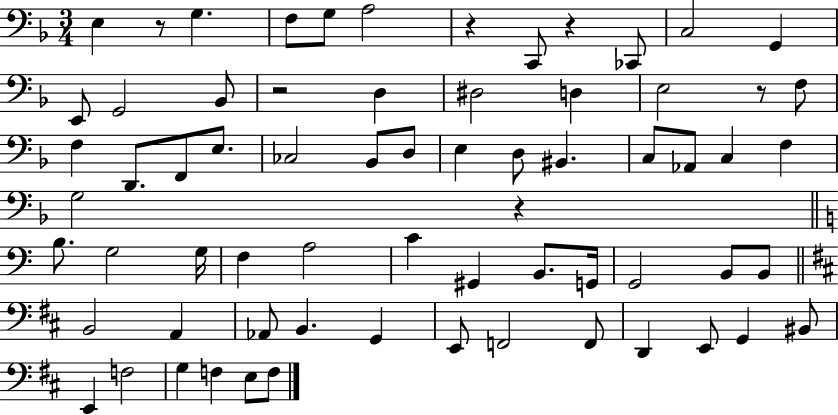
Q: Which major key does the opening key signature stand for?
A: F major